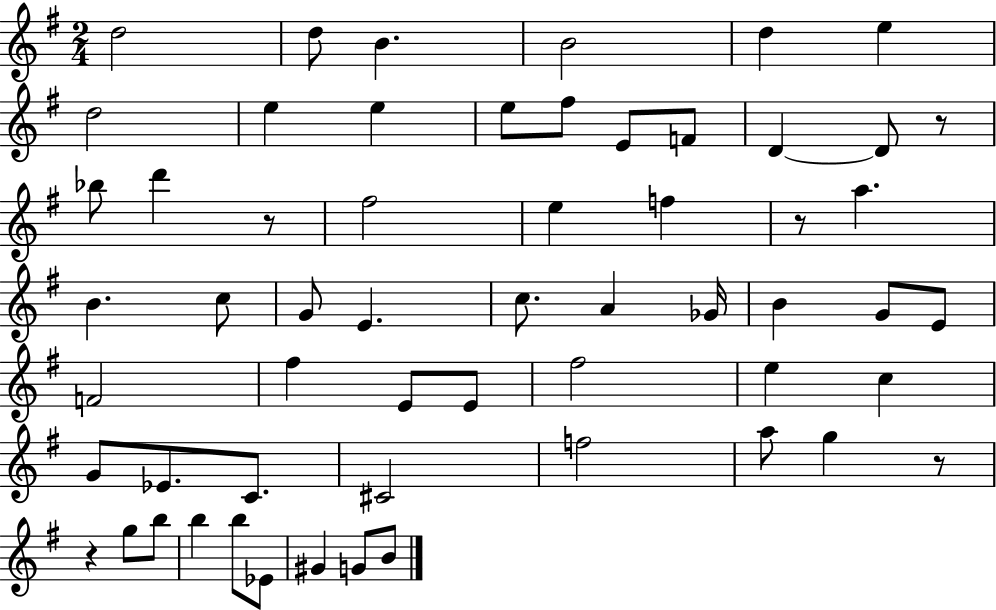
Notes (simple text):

D5/h D5/e B4/q. B4/h D5/q E5/q D5/h E5/q E5/q E5/e F#5/e E4/e F4/e D4/q D4/e R/e Bb5/e D6/q R/e F#5/h E5/q F5/q R/e A5/q. B4/q. C5/e G4/e E4/q. C5/e. A4/q Gb4/s B4/q G4/e E4/e F4/h F#5/q E4/e E4/e F#5/h E5/q C5/q G4/e Eb4/e. C4/e. C#4/h F5/h A5/e G5/q R/e R/q G5/e B5/e B5/q B5/e Eb4/e G#4/q G4/e B4/e